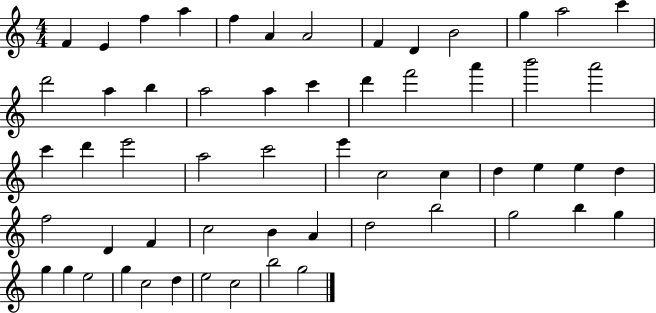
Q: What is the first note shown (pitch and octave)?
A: F4